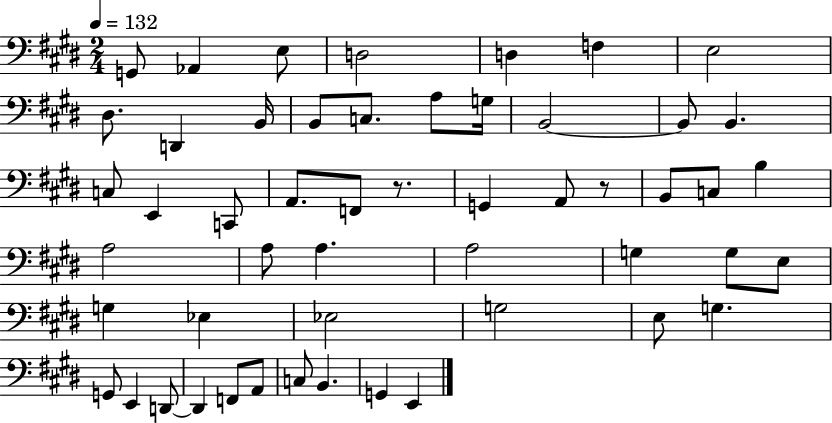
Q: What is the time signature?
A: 2/4